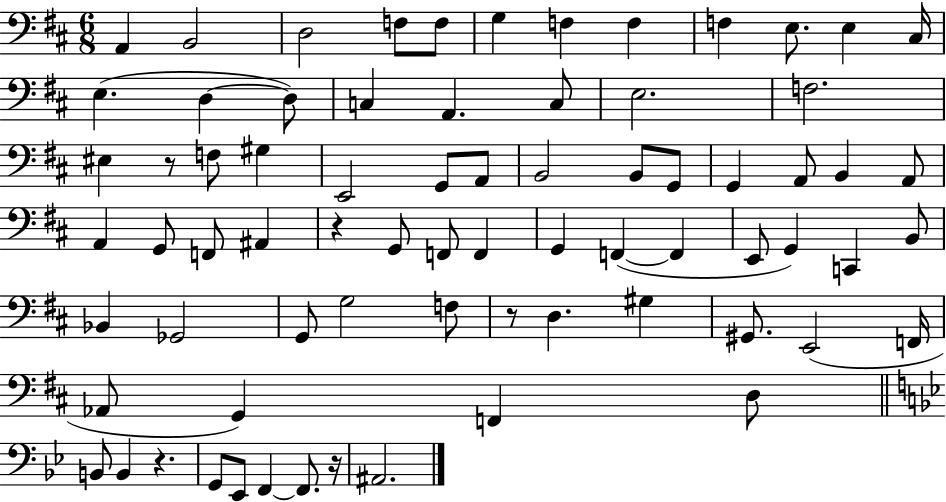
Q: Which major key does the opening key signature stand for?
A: D major